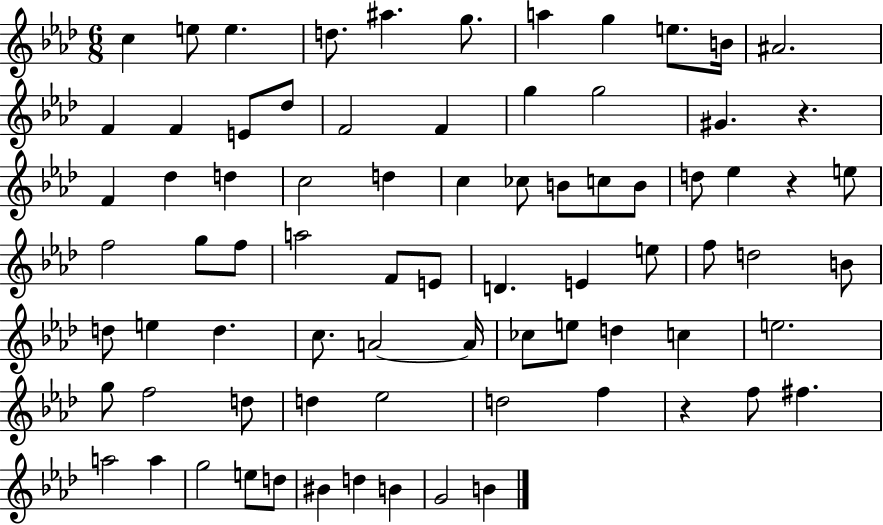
X:1
T:
M:6/8
L:1/8
K:Ab
c2 =e =e3 | =d3/2 ^a3 g3/2 | =a2 g2 =e3/2 =B/2 | ^A6 |
F2 F2 =E d | F4 F2 | g2 g4 | ^G3 z3 |
F2 d2 =d2 | c4 =d2 | c2 _c =B =c =B | =d e2 z2 =e |
f4 g f | =a4 F =E | =D3 =E2 =e | f =d4 =B |
=d =e2 =d3 | c3/2 =A4- =A/2 | _c =e =d2 =c2 | =e6 |
g f4 =d | =d2 e4 | =d4 f2 | z2 f ^f3 |
=a4 =a2 | g4 =e =d | ^B2 =d2 =B2 | G4 =B2 |]